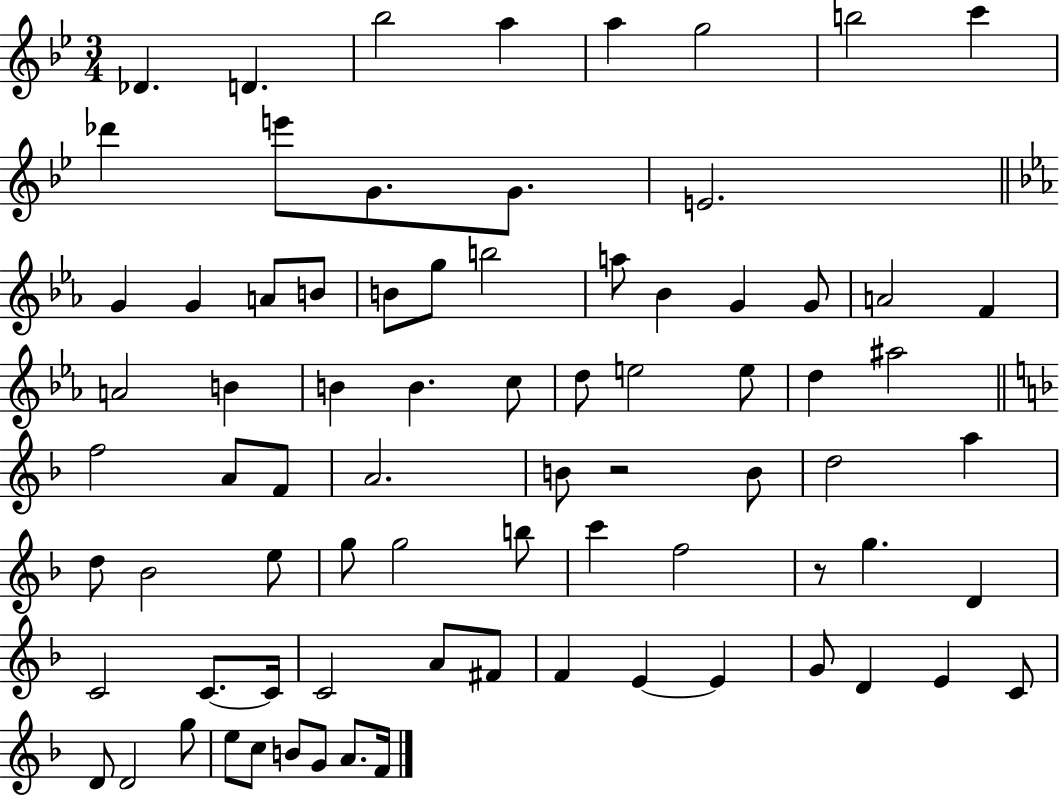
Db4/q. D4/q. Bb5/h A5/q A5/q G5/h B5/h C6/q Db6/q E6/e G4/e. G4/e. E4/h. G4/q G4/q A4/e B4/e B4/e G5/e B5/h A5/e Bb4/q G4/q G4/e A4/h F4/q A4/h B4/q B4/q B4/q. C5/e D5/e E5/h E5/e D5/q A#5/h F5/h A4/e F4/e A4/h. B4/e R/h B4/e D5/h A5/q D5/e Bb4/h E5/e G5/e G5/h B5/e C6/q F5/h R/e G5/q. D4/q C4/h C4/e. C4/s C4/h A4/e F#4/e F4/q E4/q E4/q G4/e D4/q E4/q C4/e D4/e D4/h G5/e E5/e C5/e B4/e G4/e A4/e. F4/s